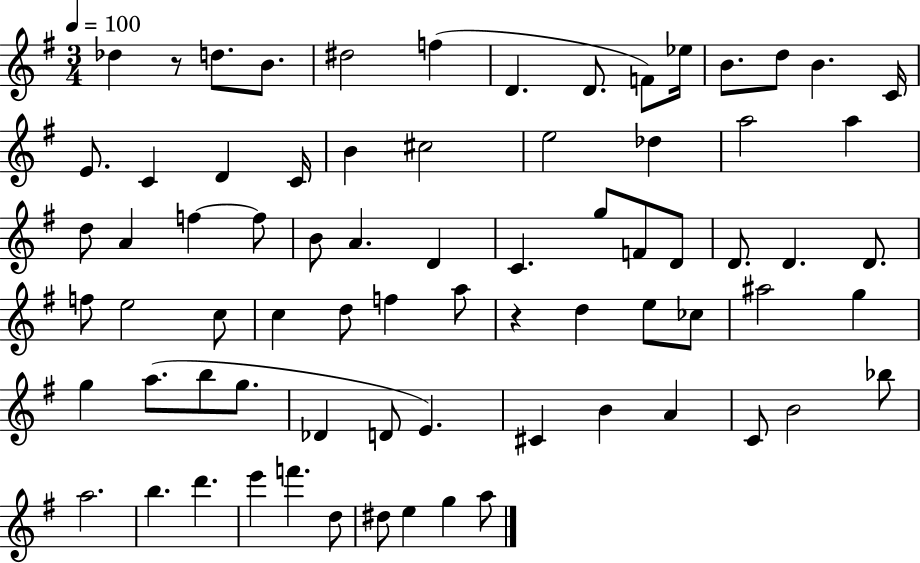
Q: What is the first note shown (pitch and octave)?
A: Db5